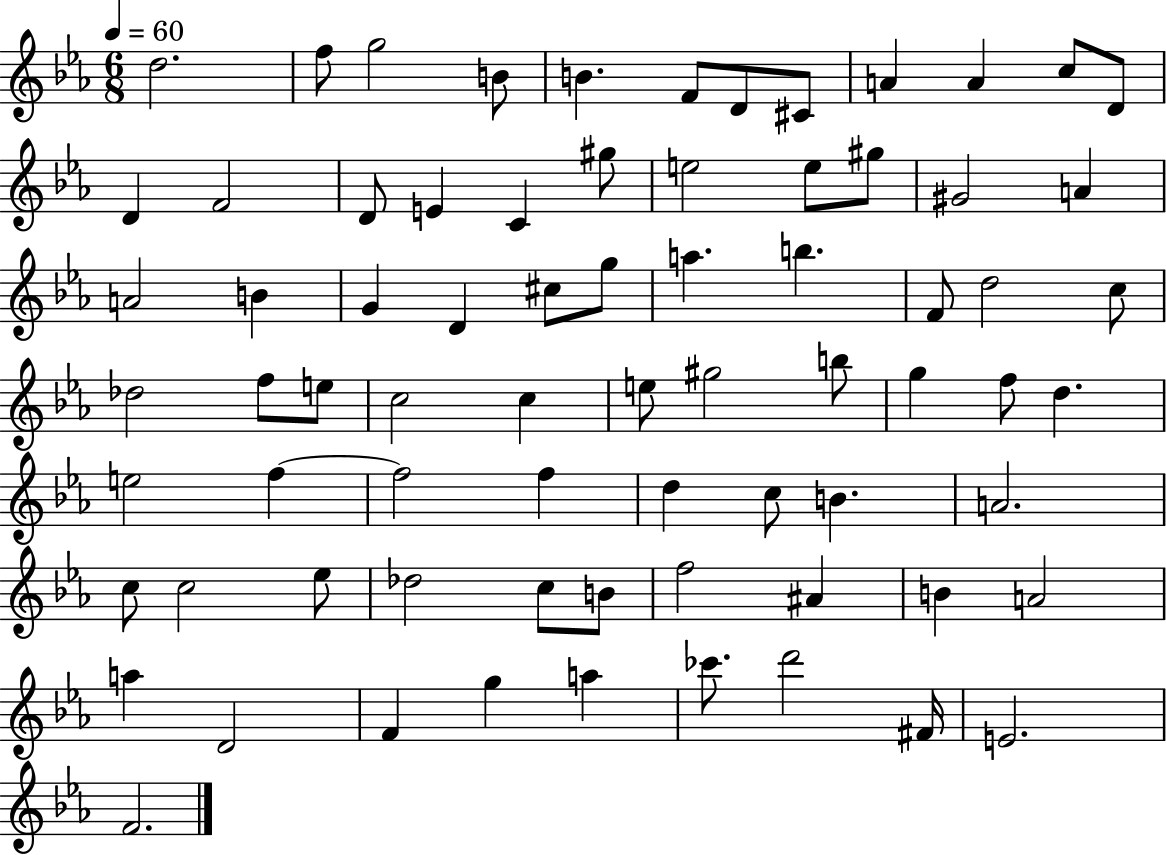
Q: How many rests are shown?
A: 0